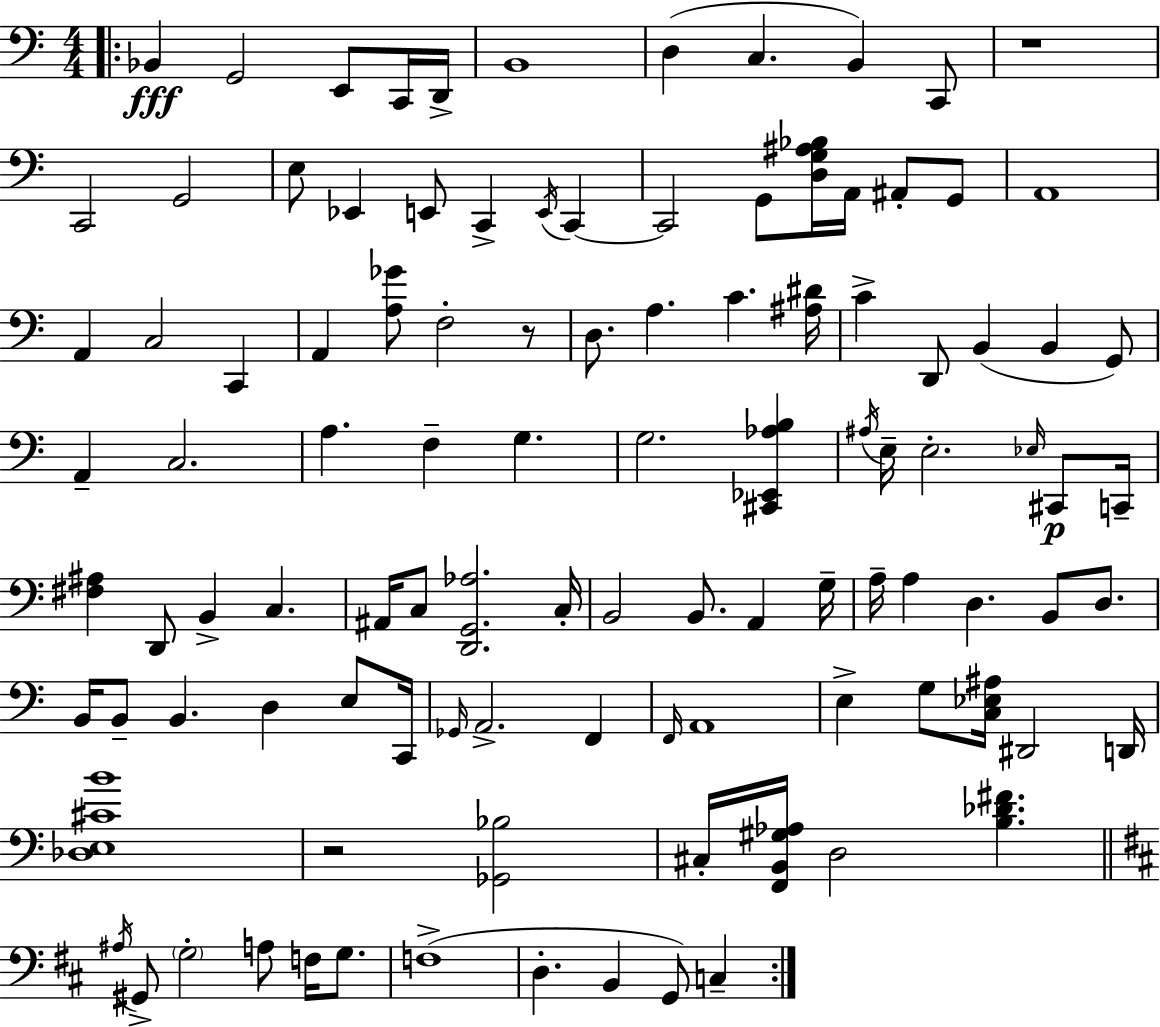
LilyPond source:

{
  \clef bass
  \numericTimeSignature
  \time 4/4
  \key c \major
  \repeat volta 2 { \bar ".|:" bes,4\fff g,2 e,8 c,16 d,16-> | b,1 | d4( c4. b,4) c,8 | r1 | \break c,2 g,2 | e8 ees,4 e,8 c,4-> \acciaccatura { e,16 } c,4~ | c,2 g,8 <d g ais bes>16 a,16 ais,8-. g,8 | a,1 | \break a,4 c2 c,4 | a,4 <a ges'>8 f2-. r8 | d8. a4. c'4. <ais dis'>16 | c'4-> d,8 b,4( b,4 g,8) | \break a,4-- c2. | a4. f4-- g4. | g2. <cis, ees, aes b>4 | \acciaccatura { ais16 } e16-- e2.-. \grace { ees16 } cis,8\p c,16-- | \break <fis ais>4 d,8 b,4-> c4. | ais,16 c8 <d, g, aes>2. c16-. | b,2 b,8. a,4 g16-- | a16-- a4 d4. b,8 d8. | \break b,16 b,8-- b,4. d4 e8 c,16 | \grace { ges,16 } a,2.-> f,4 | \grace { f,16 } a,1 | e4-> g8 <c ees ais>16 dis,2 d,16 | \break <des e cis' b'>1 | r2 <ges, bes>2 | cis16-. <f, b, gis aes>16 d2 <b des' fis'>4. | \bar "||" \break \key b \minor \acciaccatura { ais16 } gis,8-> \parenthesize g2-. a8 f16 g8. | f1->( | d4.-. b,4 g,8) c4-- | }
}